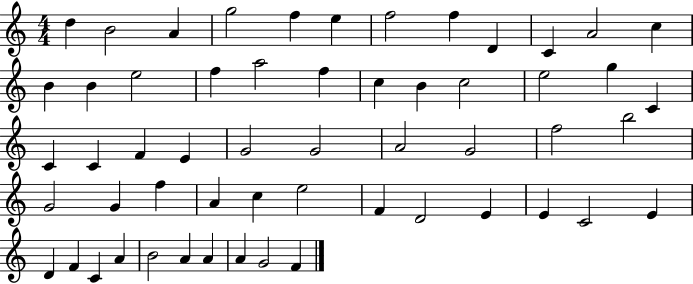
{
  \clef treble
  \numericTimeSignature
  \time 4/4
  \key c \major
  d''4 b'2 a'4 | g''2 f''4 e''4 | f''2 f''4 d'4 | c'4 a'2 c''4 | \break b'4 b'4 e''2 | f''4 a''2 f''4 | c''4 b'4 c''2 | e''2 g''4 c'4 | \break c'4 c'4 f'4 e'4 | g'2 g'2 | a'2 g'2 | f''2 b''2 | \break g'2 g'4 f''4 | a'4 c''4 e''2 | f'4 d'2 e'4 | e'4 c'2 e'4 | \break d'4 f'4 c'4 a'4 | b'2 a'4 a'4 | a'4 g'2 f'4 | \bar "|."
}